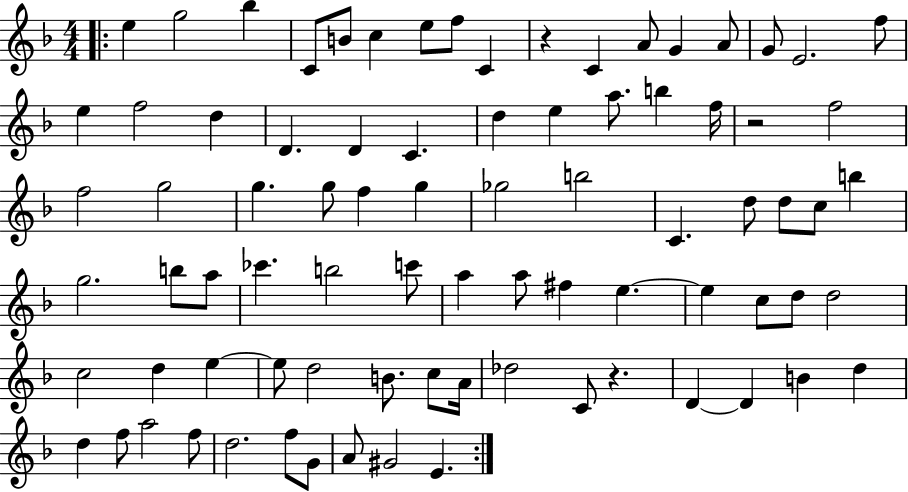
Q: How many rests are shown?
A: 3